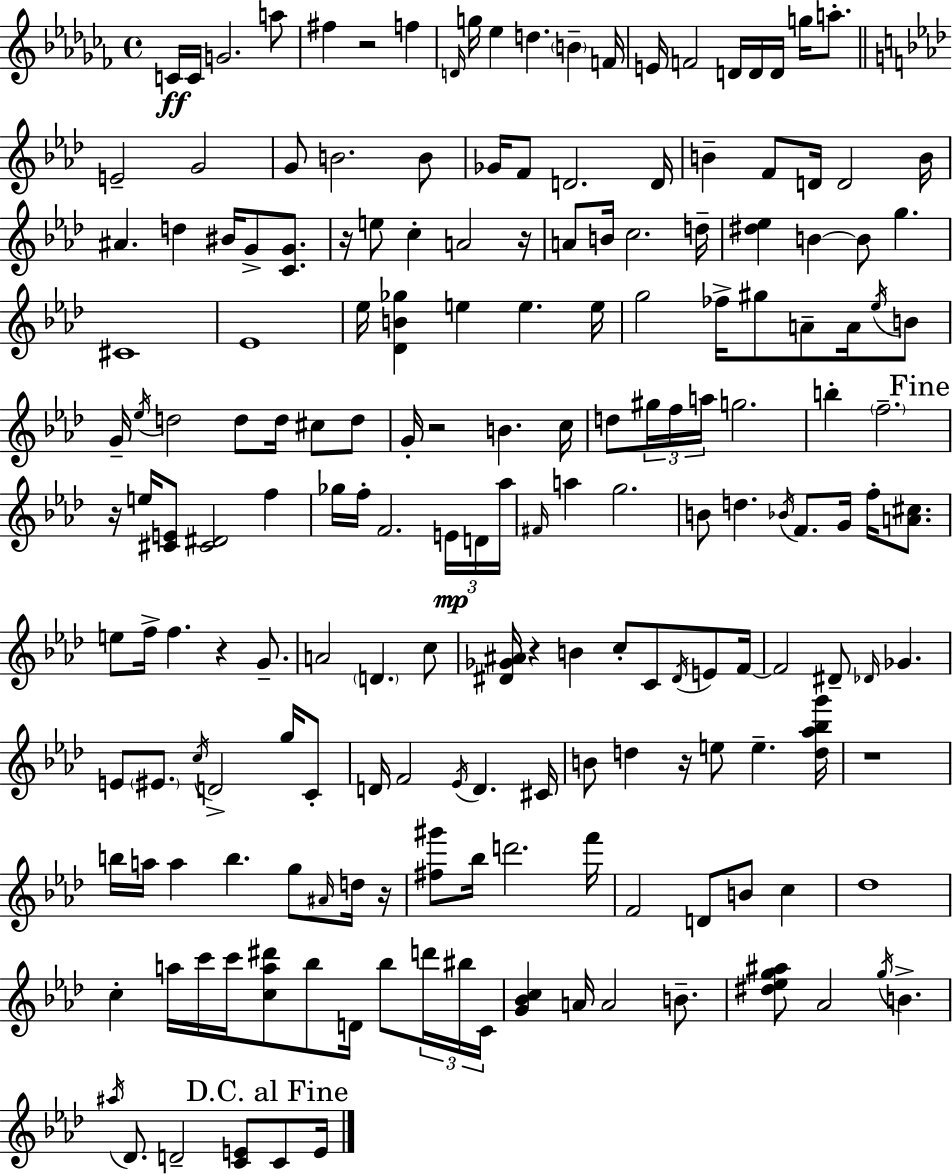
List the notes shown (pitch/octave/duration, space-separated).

C4/s C4/s G4/h. A5/e F#5/q R/h F5/q {D4/s} G5/s Eb5/q D5/q. B4/q F4/s E4/s F4/h D4/s D4/s D4/s G5/s A5/e. E4/h G4/h G4/e B4/h. B4/e Gb4/s F4/e D4/h. D4/s B4/q F4/e D4/s D4/h B4/s A#4/q. D5/q B#4/s G4/e [C4,G4]/e. R/s E5/e C5/q A4/h R/s A4/e B4/s C5/h. D5/s [D#5,Eb5]/q B4/q B4/e G5/q. C#4/w Eb4/w Eb5/s [Db4,B4,Gb5]/q E5/q E5/q. E5/s G5/h Fb5/s G#5/e A4/e A4/s {Eb5/s} B4/e G4/s {Eb5/s} D5/h D5/e D5/s C#5/e D5/e G4/s R/h B4/q. C5/s D5/e 3(G#5/s F5/s A5/s) G5/h. B5/q F5/h. R/s E5/s [C#4,E4]/e [C#4,D#4]/h F5/q Gb5/s F5/s F4/h. 3(E4/s D4/s Ab5/s) {F#4/s} A5/q G5/h. B4/e D5/q. {Bb4/s} F4/e. G4/s F5/s [A4,C#5]/e. E5/e F5/s F5/q. R/q G4/e. A4/h D4/q. C5/e [D#4,Gb4,A#4]/s R/q B4/q C5/e C4/e {D#4/s} E4/e F4/s F4/h D#4/e {Db4/s} Gb4/q. E4/e E#4/e. {C5/s} D4/h G5/s C4/e D4/s F4/h {Eb4/s} D4/q. C#4/s B4/e D5/q R/s E5/e E5/q. [D5,Ab5,Bb5,G6]/s R/w B5/s A5/s A5/q B5/q. G5/e {A#4/s} D5/s R/s [F#5,G#6]/e Bb5/s D6/h. F6/s F4/h D4/e B4/e C5/q Db5/w C5/q A5/s C6/s C6/s [C5,A5,D#6]/e Bb5/e D4/s Bb5/e 3(D6/s B#5/s C4/s) [G4,Bb4,C5]/q A4/s A4/h B4/e. [D#5,Eb5,G5,A#5]/e Ab4/h {G5/s} B4/q. {A#5/s} Db4/e. D4/h [C4,E4]/e C4/e E4/s